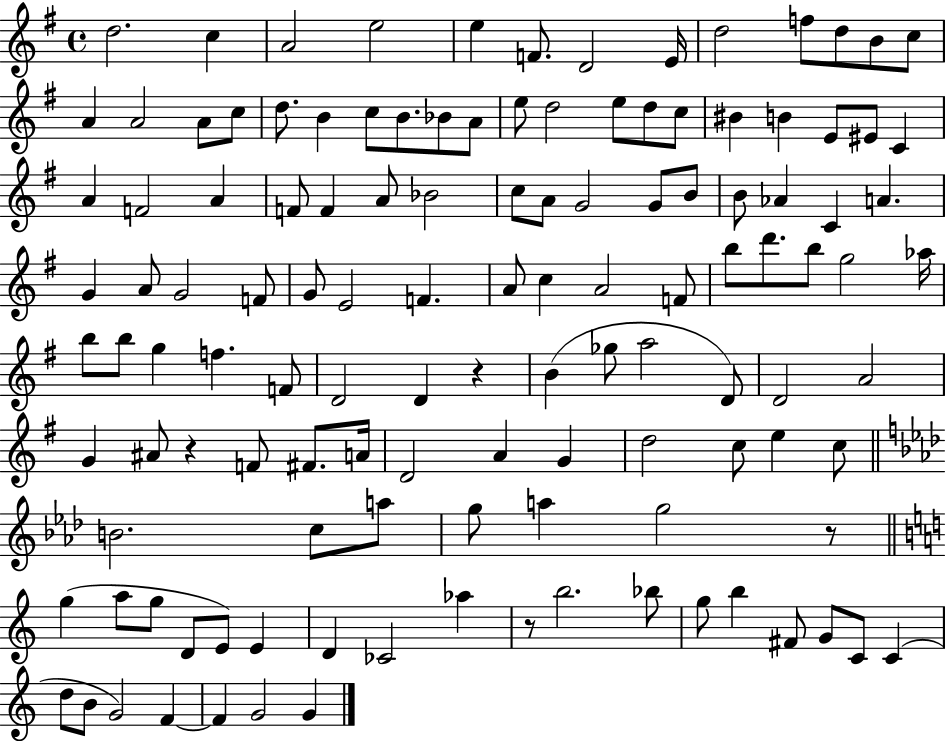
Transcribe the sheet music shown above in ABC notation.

X:1
T:
M:C
L:1/8
K:G
d6 c2 | A4 e4 | e2 =F3/2 D4 E/2 | d4 =f d B c |
A2 A4 A c | d3/2 B2 c B3/2 _B A | e d4 e d c | ^B2 =B2 E ^E C2 |
A2 =F4 A2 | =F =F2 A _B4 | c A G4 G B | B _A2 C2 =A3 |
G2 A G4 =F | G E4 =F3 | A c2 A4 =F | b d'3/2 b g4 _a/2 |
b b g2 =f3 =F | D4 D2 z2 | (B2 _g a4 D) | D4 A4 |
G2 ^A z2 =F ^F3/2 =A/2 | D4 A2 G2 | d4 c e2 c ||
K:Ab
=B6 c =a | g =a2 g4 z ||
K:Am
(g2 a g D E) E2 | D2 _C4 _a2 | z b6 _b | g b2 ^F G C (C2 |
d B G4) F2- | F2 G4 G2 |]